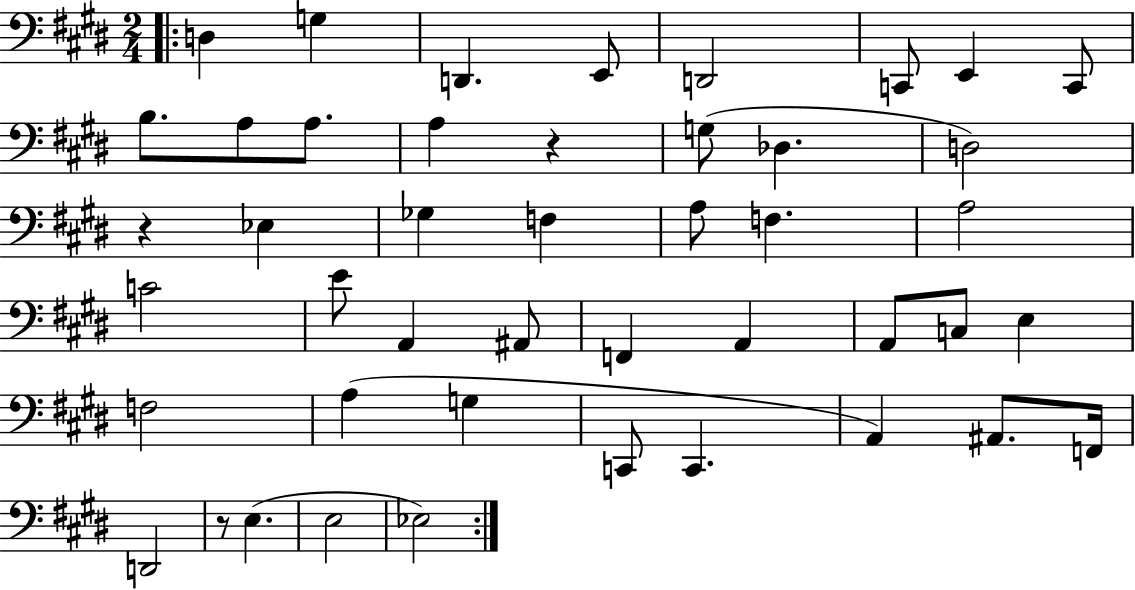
{
  \clef bass
  \numericTimeSignature
  \time 2/4
  \key e \major
  \repeat volta 2 { \bar ".|:" d4 g4 | d,4. e,8 | d,2 | c,8 e,4 c,8 | \break b8. a8 a8. | a4 r4 | g8( des4. | d2) | \break r4 ees4 | ges4 f4 | a8 f4. | a2 | \break c'2 | e'8 a,4 ais,8 | f,4 a,4 | a,8 c8 e4 | \break f2 | a4( g4 | c,8 c,4. | a,4) ais,8. f,16 | \break d,2 | r8 e4.( | e2 | ees2) | \break }
}